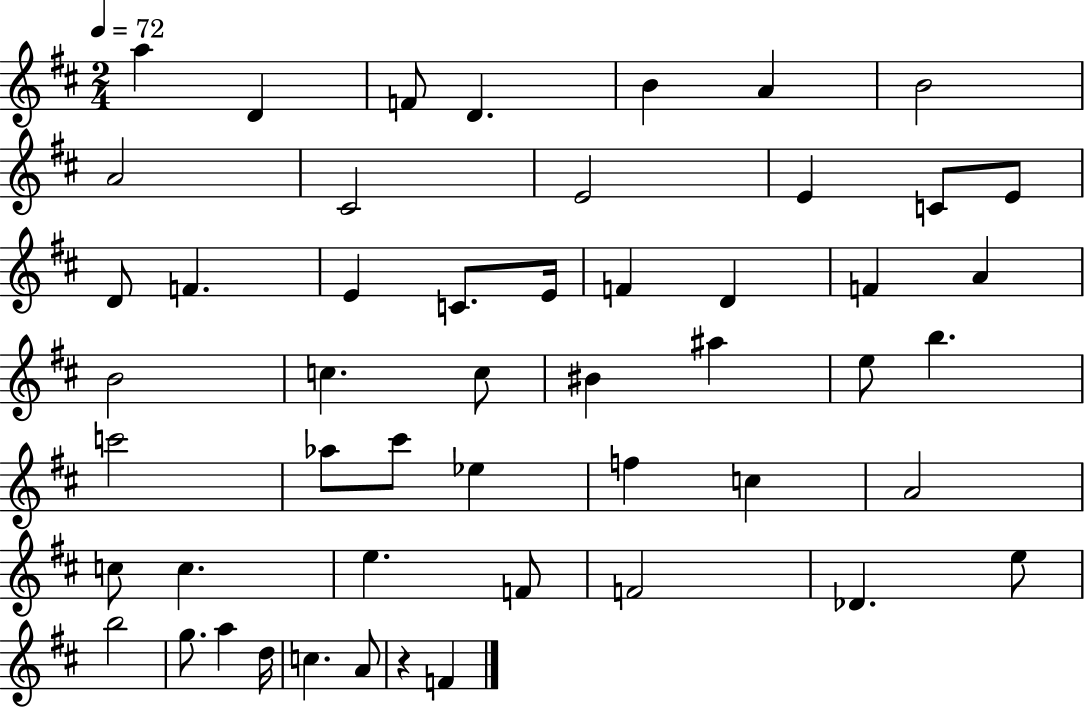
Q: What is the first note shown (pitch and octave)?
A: A5